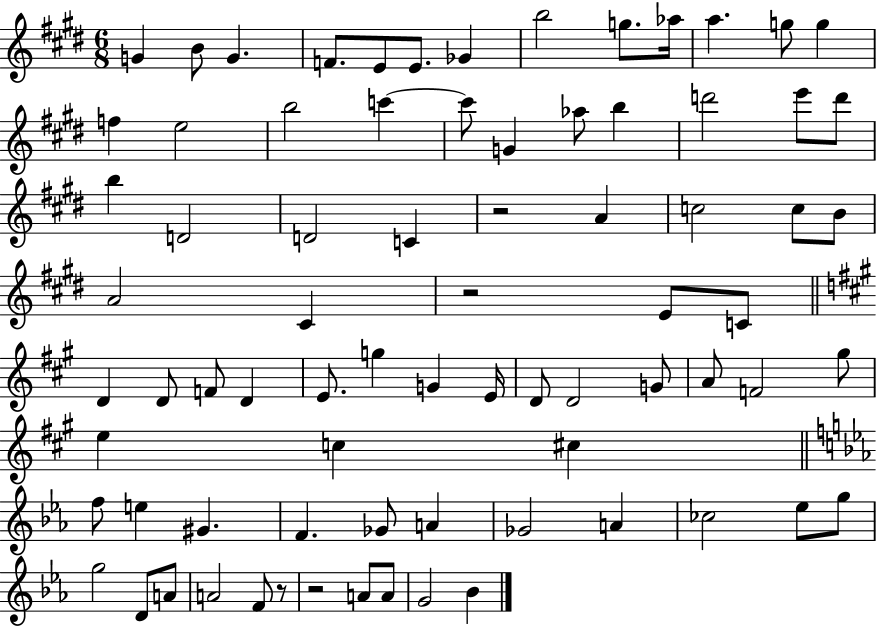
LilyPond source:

{
  \clef treble
  \numericTimeSignature
  \time 6/8
  \key e \major
  g'4 b'8 g'4. | f'8. e'8 e'8. ges'4 | b''2 g''8. aes''16 | a''4. g''8 g''4 | \break f''4 e''2 | b''2 c'''4~ | c'''8 g'4 aes''8 b''4 | d'''2 e'''8 d'''8 | \break b''4 d'2 | d'2 c'4 | r2 a'4 | c''2 c''8 b'8 | \break a'2 cis'4 | r2 e'8 c'8 | \bar "||" \break \key a \major d'4 d'8 f'8 d'4 | e'8. g''4 g'4 e'16 | d'8 d'2 g'8 | a'8 f'2 gis''8 | \break e''4 c''4 cis''4 | \bar "||" \break \key c \minor f''8 e''4 gis'4. | f'4. ges'8 a'4 | ges'2 a'4 | ces''2 ees''8 g''8 | \break g''2 d'8 a'8 | a'2 f'8 r8 | r2 a'8 a'8 | g'2 bes'4 | \break \bar "|."
}